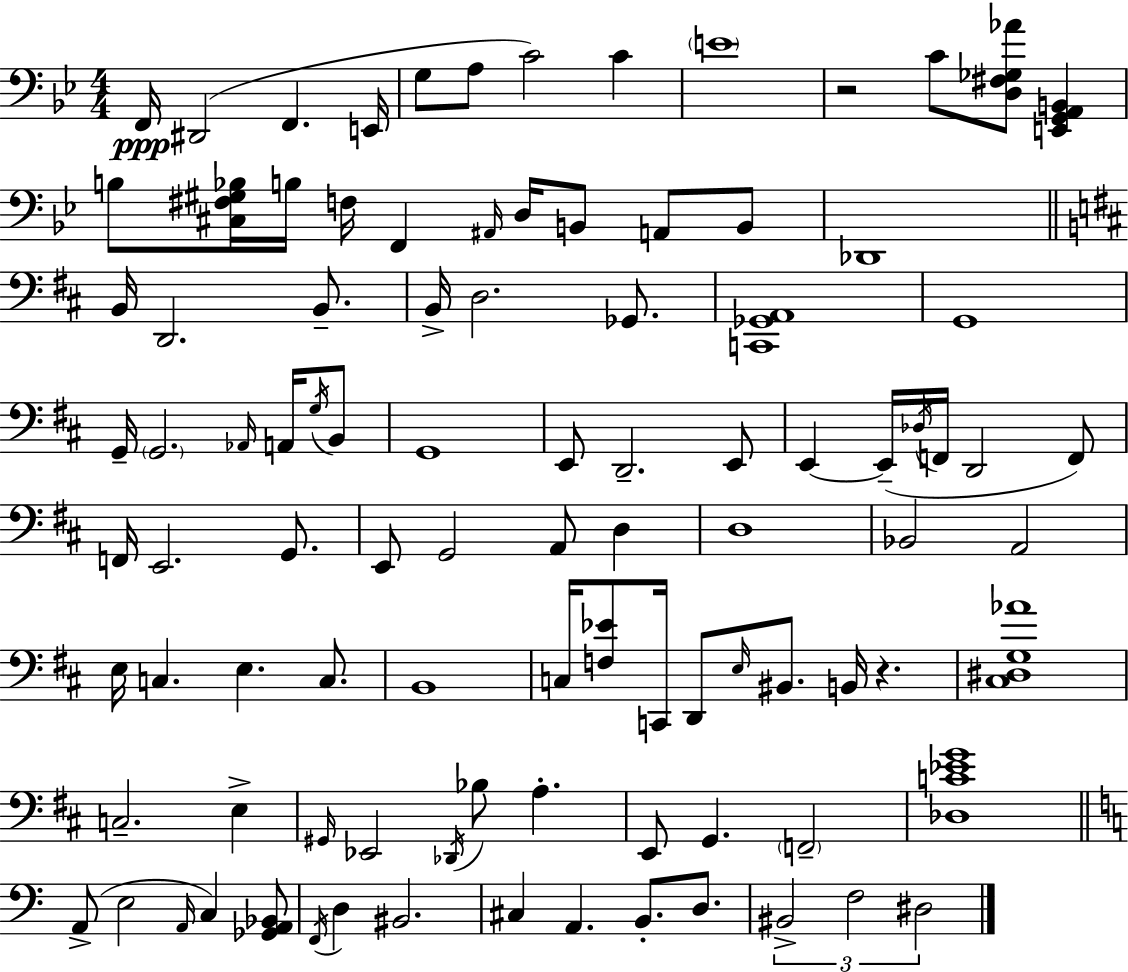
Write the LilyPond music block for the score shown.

{
  \clef bass
  \numericTimeSignature
  \time 4/4
  \key bes \major
  f,16\ppp dis,2( f,4. e,16 | g8 a8 c'2) c'4 | \parenthesize e'1 | r2 c'8 <d fis ges aes'>8 <e, g, a, b,>4 | \break b8 <cis fis gis bes>16 b16 f16 f,4 \grace { ais,16 } d16 b,8 a,8 b,8 | des,1 | \bar "||" \break \key b \minor b,16 d,2. b,8.-- | b,16-> d2. ges,8. | <c, ges, a,>1 | g,1 | \break g,16-- \parenthesize g,2. \grace { aes,16 } a,16 \acciaccatura { g16 } b,8 | g,1 | e,8 d,2.-- e,8 | e,4~ e,16--( \acciaccatura { des16 } f,16 d,2 f,8) | \break f,16 e,2. g,8. | e,8 g,2 a,8 d4 | d1 | bes,2 a,2 | \break e16 c4. e4. c8. | b,1 | c16 <f ees'>8 c,16 d,8 \grace { e16 } bis,8. b,16 r4. | <cis dis g aes'>1 | \break c2.-- e4-> | \grace { gis,16 } ees,2 \acciaccatura { des,16 } bes8 a4.-. | e,8 g,4. \parenthesize f,2-- | <des c' ees' g'>1 | \break \bar "||" \break \key c \major a,8->( e2 \grace { a,16 } c4) <ges, a, bes,>8 | \acciaccatura { f,16 } d4 bis,2. | cis4 a,4. b,8.-. d8. | \tuplet 3/2 { bis,2-> f2 dis2 } | \break \bar "|."
}